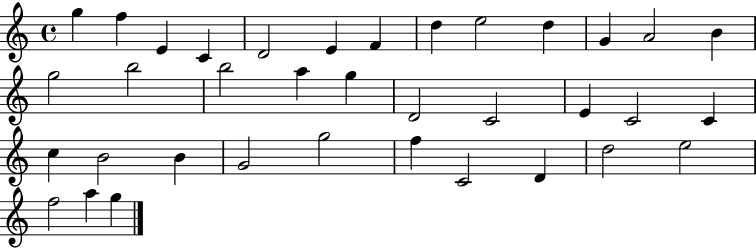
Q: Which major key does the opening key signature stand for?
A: C major